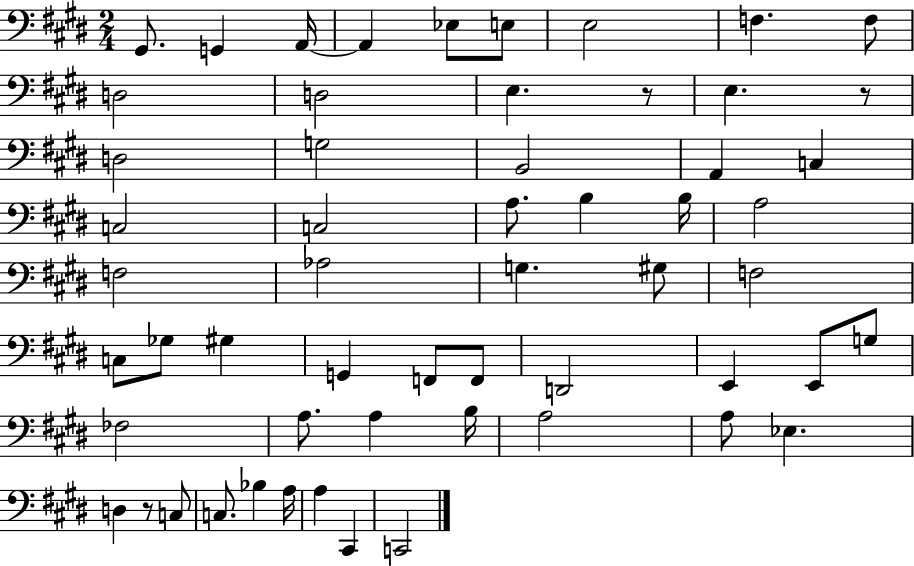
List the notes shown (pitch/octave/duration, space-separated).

G#2/e. G2/q A2/s A2/q Eb3/e E3/e E3/h F3/q. F3/e D3/h D3/h E3/q. R/e E3/q. R/e D3/h G3/h B2/h A2/q C3/q C3/h C3/h A3/e. B3/q B3/s A3/h F3/h Ab3/h G3/q. G#3/e F3/h C3/e Gb3/e G#3/q G2/q F2/e F2/e D2/h E2/q E2/e G3/e Fb3/h A3/e. A3/q B3/s A3/h A3/e Eb3/q. D3/q R/e C3/e C3/e. Bb3/q A3/s A3/q C#2/q C2/h